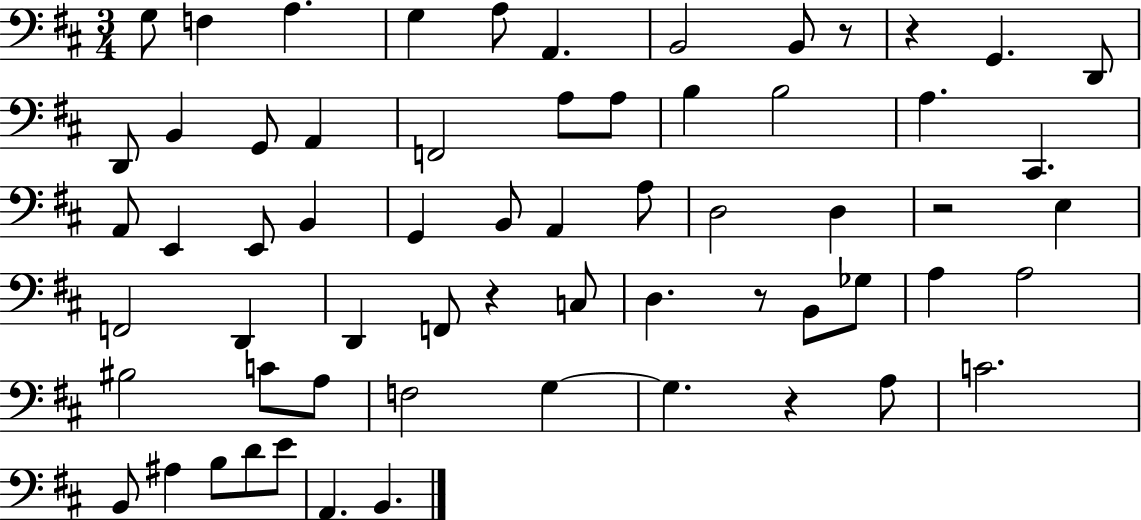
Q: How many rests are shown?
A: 6